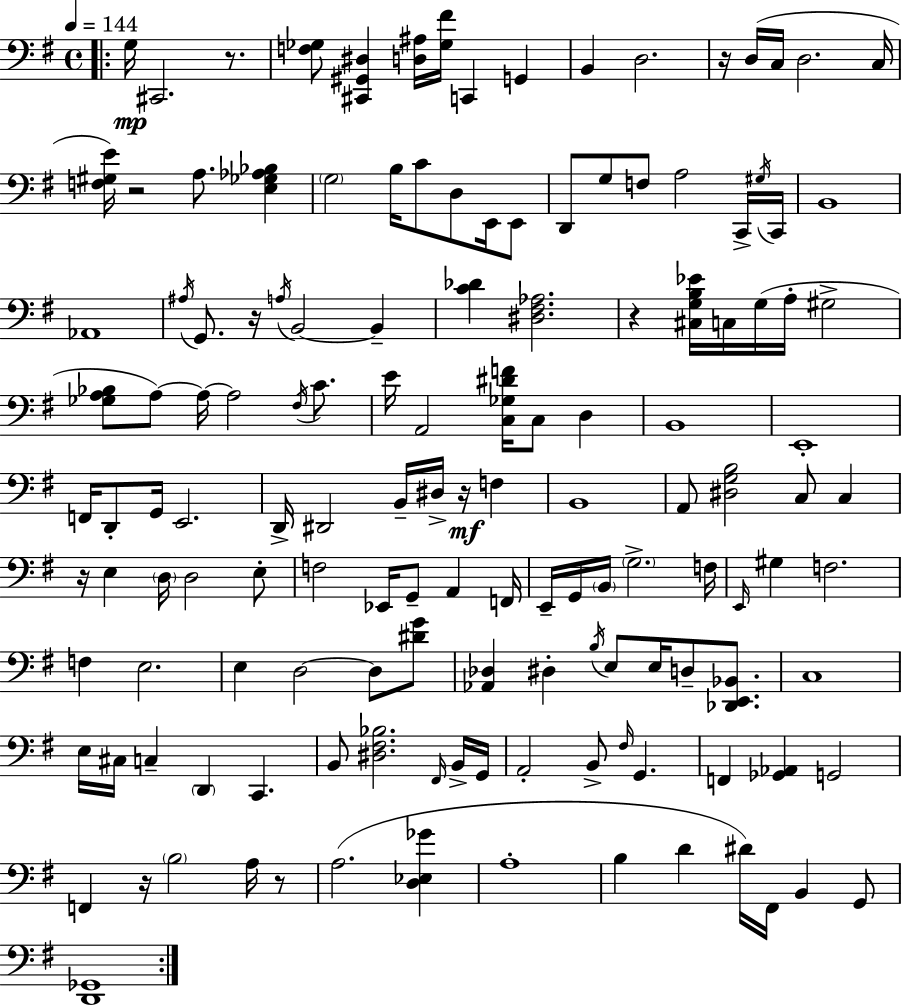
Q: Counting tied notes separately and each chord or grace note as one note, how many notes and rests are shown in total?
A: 141